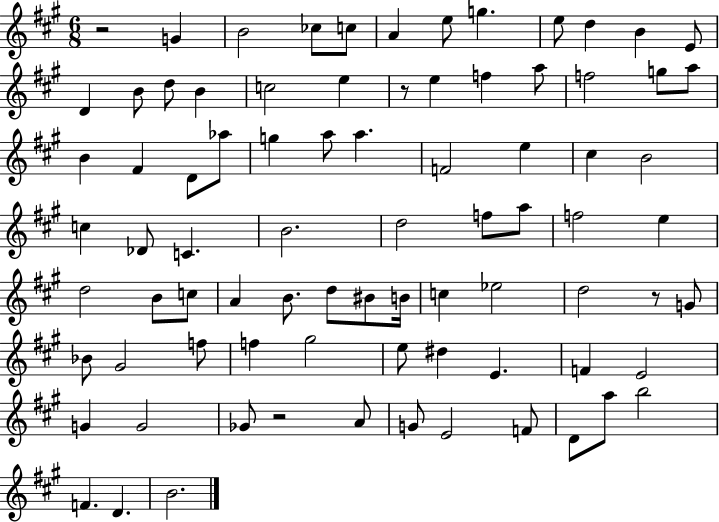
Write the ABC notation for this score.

X:1
T:
M:6/8
L:1/8
K:A
z4 =G2 | B4 _c =c | A2 e =g3 | e d2 B2 E |
D2 B d B2 | =c4 e2 | z e2 =f2 a | =f4 =g a |
B2 F2 D _a | =g2 a a3 | =F4 e2 | c2 B4 |
=c2 _D =C3 | B6 | d4 =f a | =f4 e2 |
d4 B =c | A2 B3/2 d ^B =B/2 | =c2 _e4 | d4 z =G |
_B G4 =f | =f2 g4 | e ^d2 E3 | =F2 E4 |
=G2 =G4 | _G z4 A | =G E4 =F | D a b4 |
=F3 D3 | B6 |]